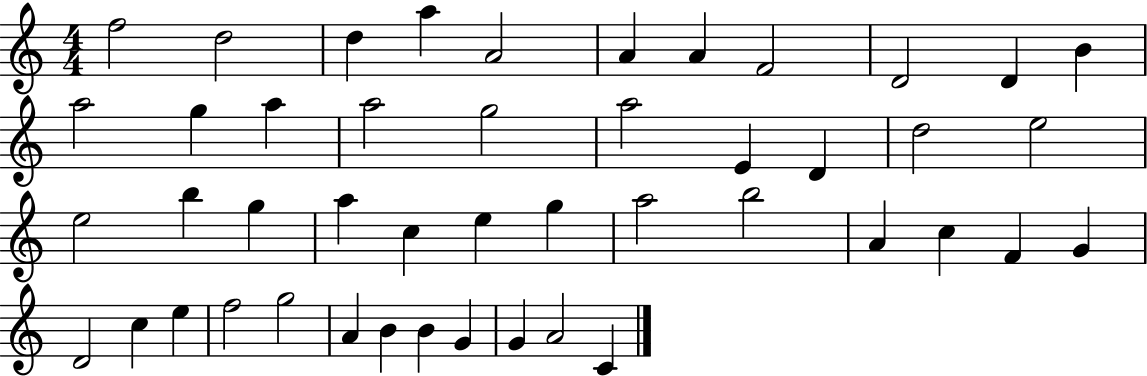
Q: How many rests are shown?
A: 0